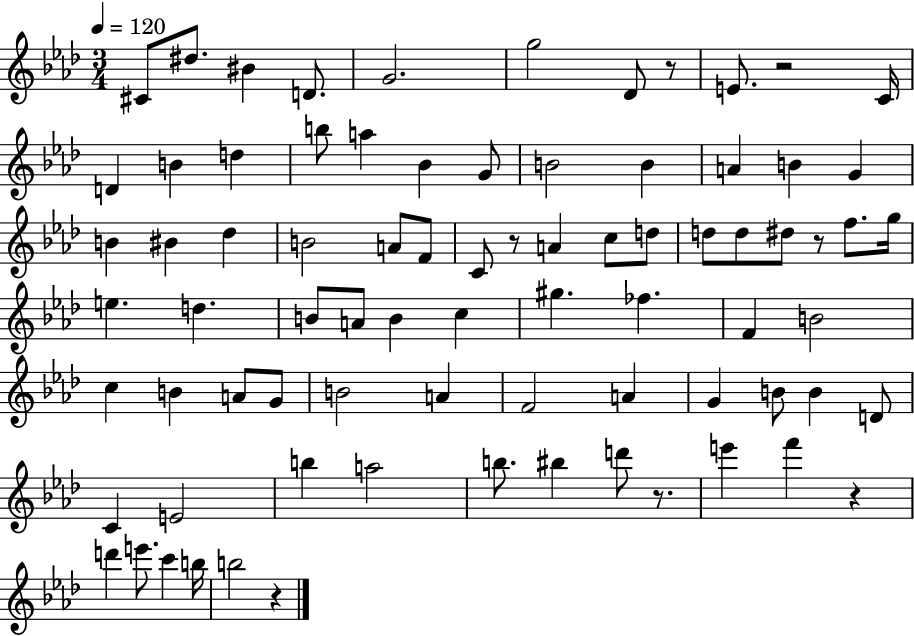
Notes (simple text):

C#4/e D#5/e. B#4/q D4/e. G4/h. G5/h Db4/e R/e E4/e. R/h C4/s D4/q B4/q D5/q B5/e A5/q Bb4/q G4/e B4/h B4/q A4/q B4/q G4/q B4/q B#4/q Db5/q B4/h A4/e F4/e C4/e R/e A4/q C5/e D5/e D5/e D5/e D#5/e R/e F5/e. G5/s E5/q. D5/q. B4/e A4/e B4/q C5/q G#5/q. Fb5/q. F4/q B4/h C5/q B4/q A4/e G4/e B4/h A4/q F4/h A4/q G4/q B4/e B4/q D4/e C4/q E4/h B5/q A5/h B5/e. B#5/q D6/e R/e. E6/q F6/q R/q D6/q E6/e. C6/q B5/s B5/h R/q